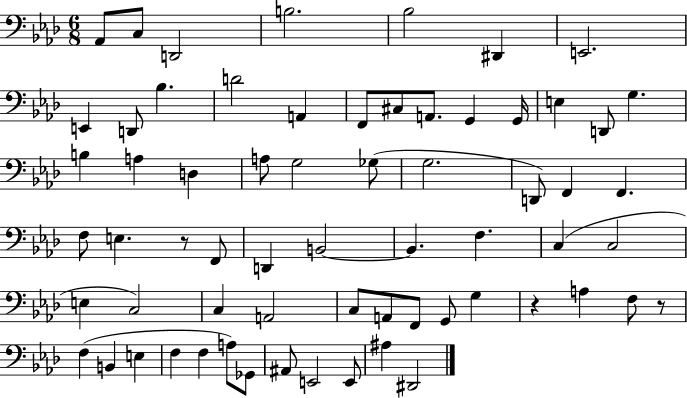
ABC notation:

X:1
T:
M:6/8
L:1/8
K:Ab clef=bass
A,, C, =D,,4 | =B,6 | B,4 ^D,,2 | =E,,6 |
=E,,2 =D,, B,3 | =D4 =A,,2 | F,, ^C, =A,,3/2 G,,2 G,,/2 | =E,2 =D,, G,3 |
=B,2 =A,2 =D,2 | =A, G,4 (_G, | G,6 | =D,,) F,,2 F,,3 |
F, =E,3 z F,, | =D,,2 =B,,4- | =B,,3 F,3 | (C,2 C,4 |
=E,2 C,4) | C,2 =A,,4 | C, =A,, F,, G,, G,2 | z2 =A,2 F, z |
(F,2 =B,,2 =E,2 | F,2 F,2 =A,) _G,, | ^A,, =E,,4 =E,, | ^A,2 ^D,,4 |]